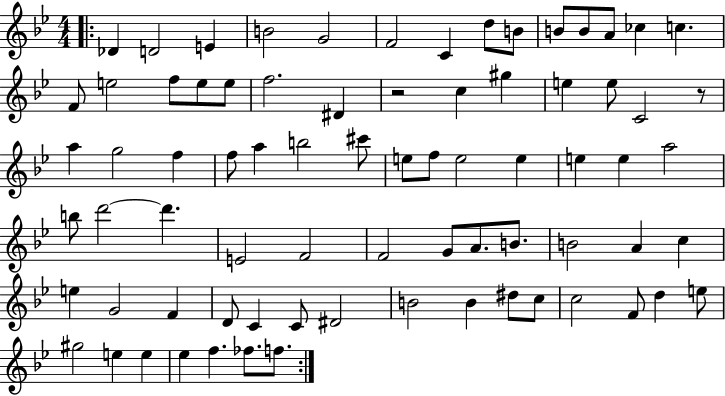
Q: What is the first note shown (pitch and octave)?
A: Db4